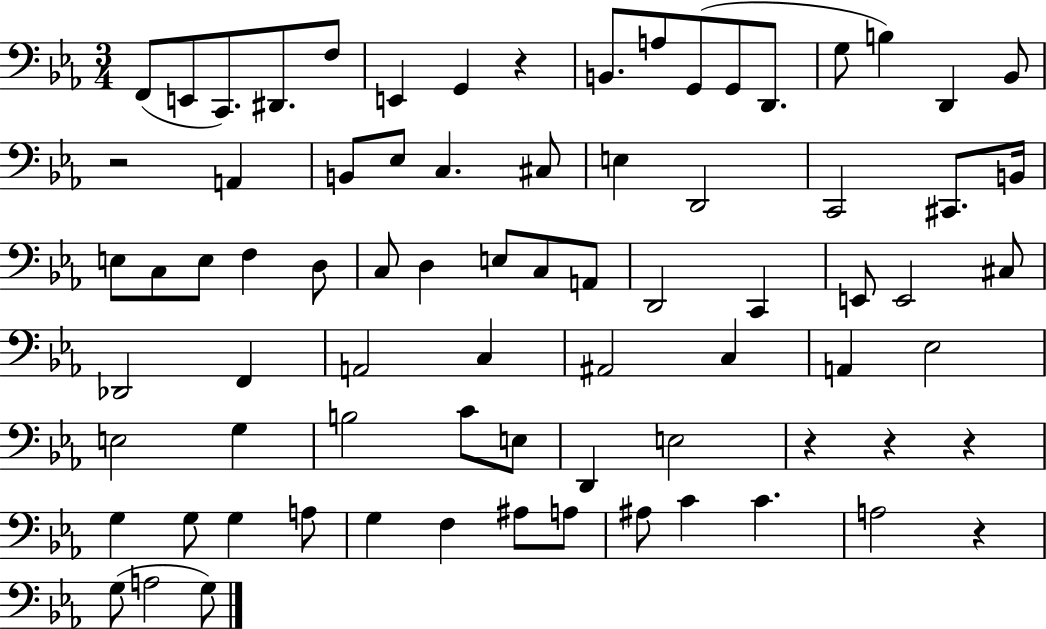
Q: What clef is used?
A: bass